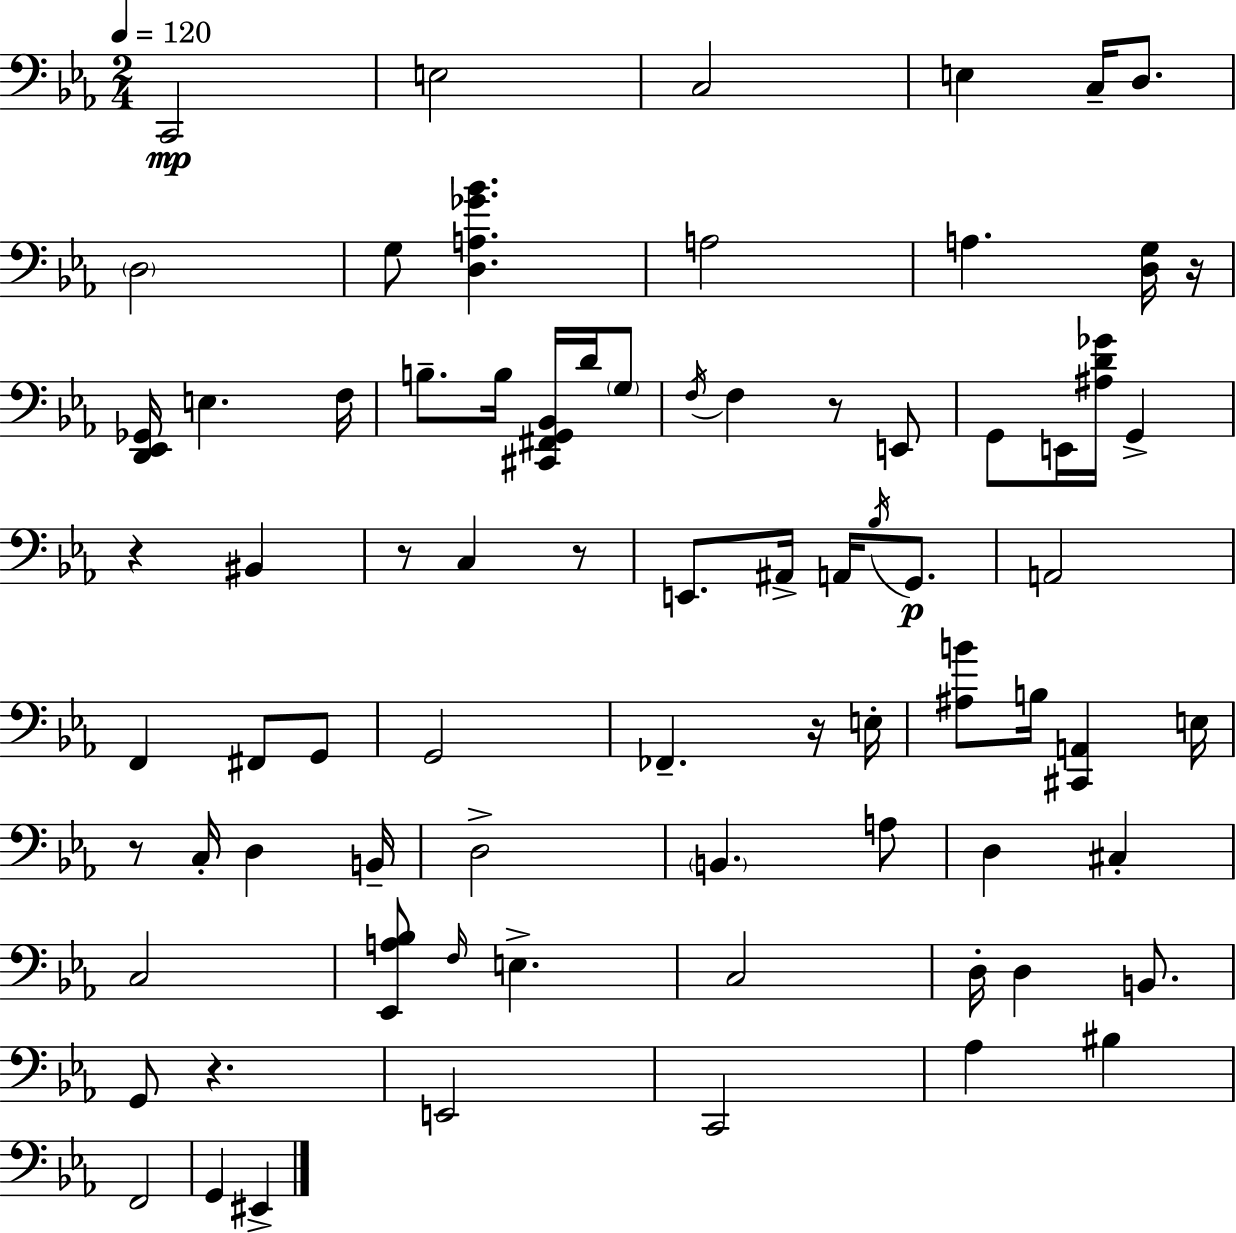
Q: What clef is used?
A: bass